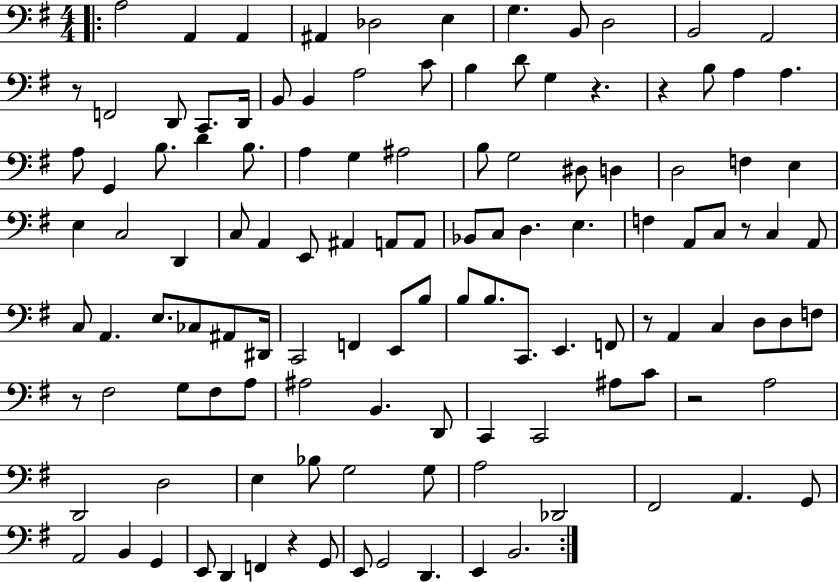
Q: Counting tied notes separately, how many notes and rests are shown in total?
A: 121